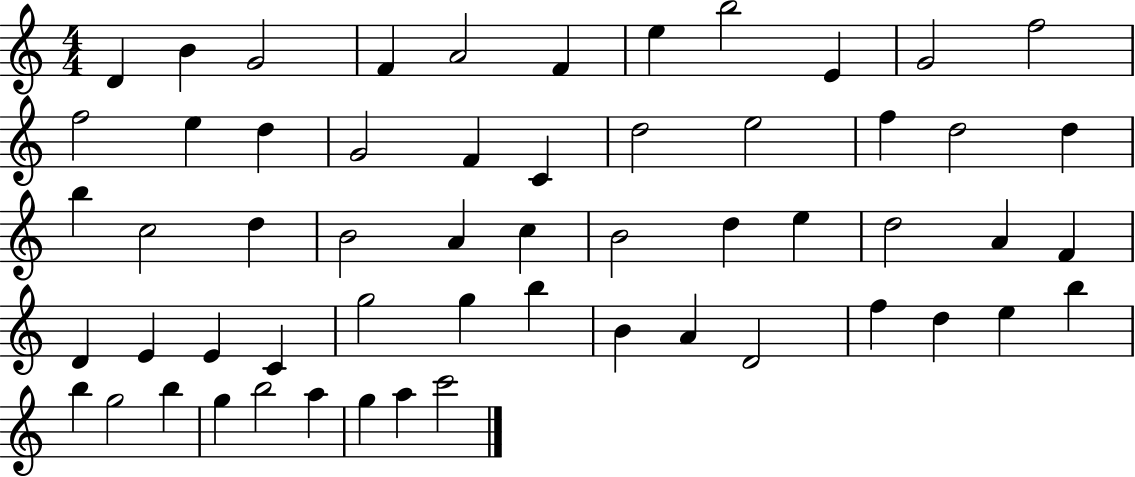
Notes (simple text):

D4/q B4/q G4/h F4/q A4/h F4/q E5/q B5/h E4/q G4/h F5/h F5/h E5/q D5/q G4/h F4/q C4/q D5/h E5/h F5/q D5/h D5/q B5/q C5/h D5/q B4/h A4/q C5/q B4/h D5/q E5/q D5/h A4/q F4/q D4/q E4/q E4/q C4/q G5/h G5/q B5/q B4/q A4/q D4/h F5/q D5/q E5/q B5/q B5/q G5/h B5/q G5/q B5/h A5/q G5/q A5/q C6/h